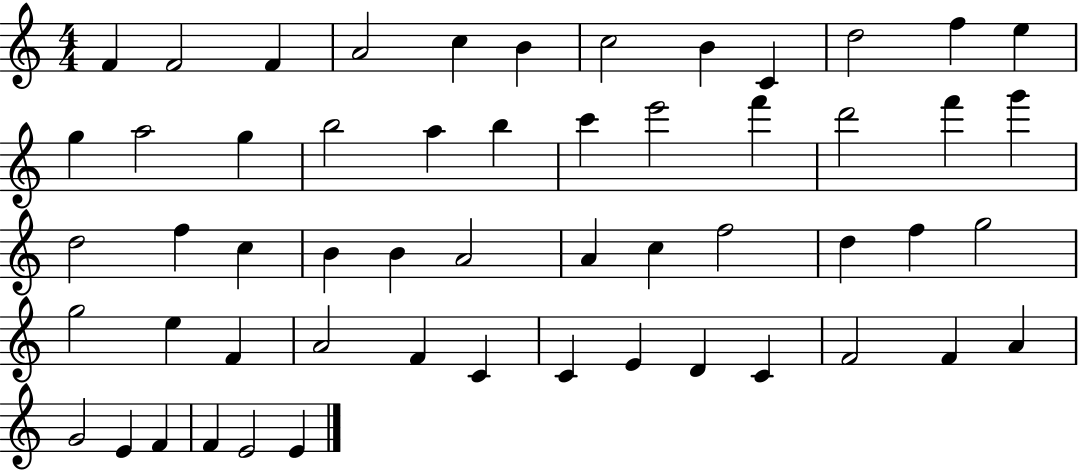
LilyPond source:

{
  \clef treble
  \numericTimeSignature
  \time 4/4
  \key c \major
  f'4 f'2 f'4 | a'2 c''4 b'4 | c''2 b'4 c'4 | d''2 f''4 e''4 | \break g''4 a''2 g''4 | b''2 a''4 b''4 | c'''4 e'''2 f'''4 | d'''2 f'''4 g'''4 | \break d''2 f''4 c''4 | b'4 b'4 a'2 | a'4 c''4 f''2 | d''4 f''4 g''2 | \break g''2 e''4 f'4 | a'2 f'4 c'4 | c'4 e'4 d'4 c'4 | f'2 f'4 a'4 | \break g'2 e'4 f'4 | f'4 e'2 e'4 | \bar "|."
}